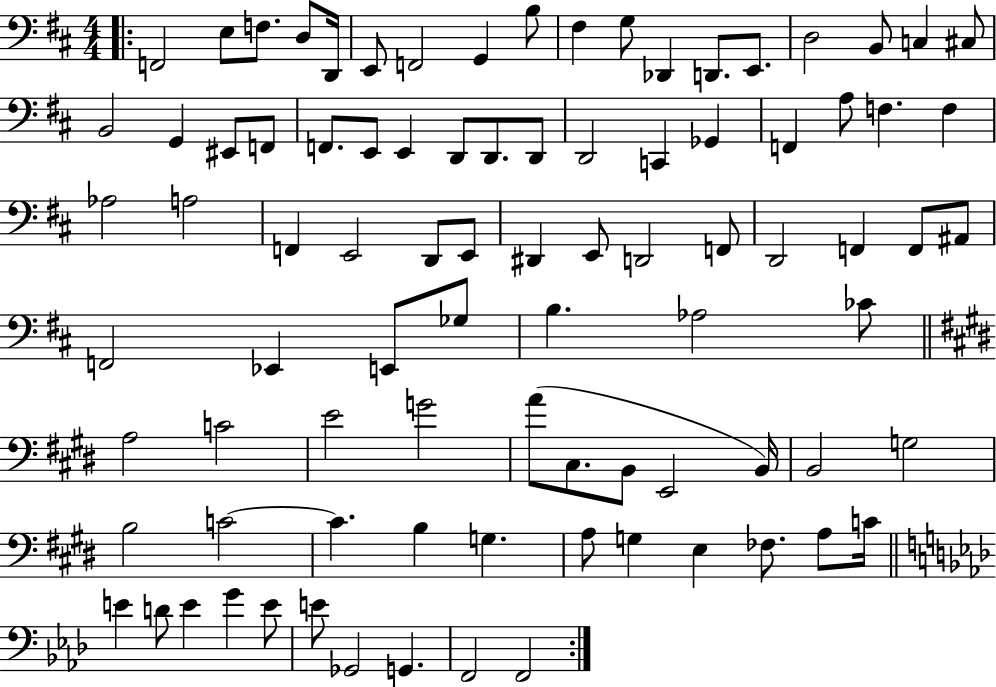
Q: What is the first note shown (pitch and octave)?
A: F2